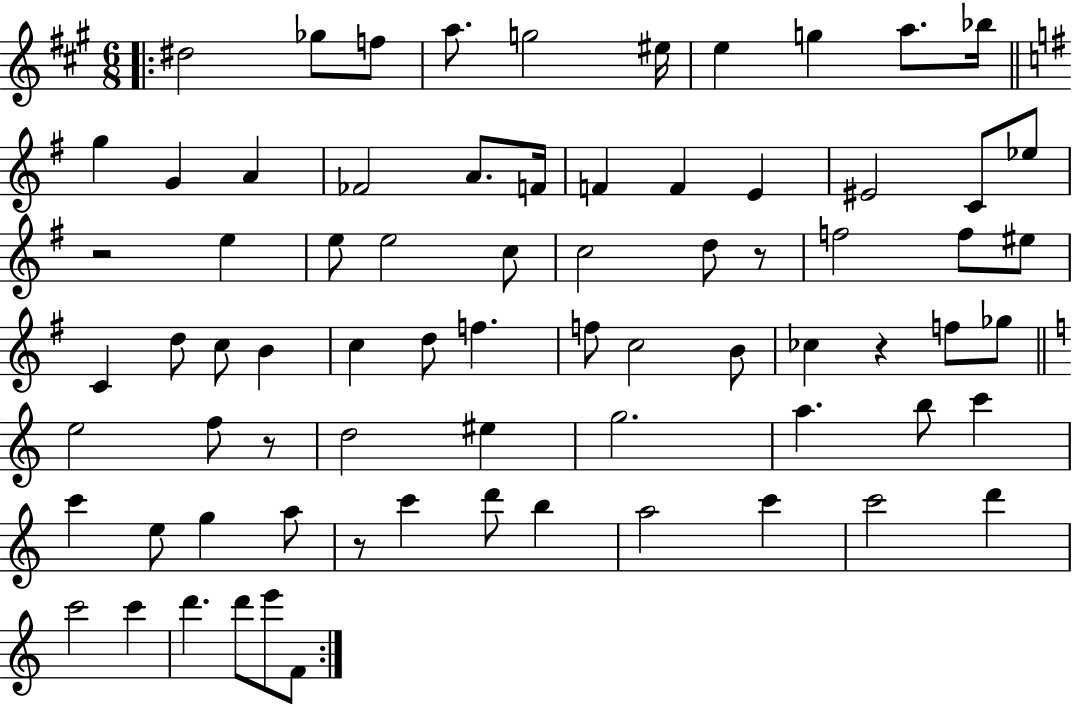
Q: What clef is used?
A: treble